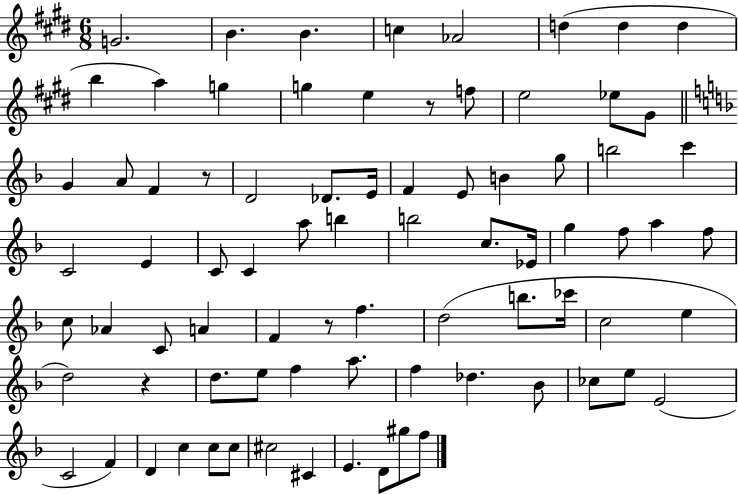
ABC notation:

X:1
T:
M:6/8
L:1/8
K:E
=G6 | B3 B3 | =c2 _A4 | (=d2 =d2 =d2 |
b2 a2) =g2 | =g2 e2 z =f | e4 _e G ||
K:F
G2 A F2 z | D4 _D3/2 E/2 | F2 E =B2 g | =b4 c'2 |
C4 E2 | C C2 a =b2 | =b4 c3/2 _E/2 | g2 f a2 f |
c _A2 C =A2 | F2 z f3 | (d4 =b3/2 _c'/2 | c4 e2 |
d4) z2 | d3/2 e f2 a3/2 | f2 _d3 B | _c e (E4 |
C4 F2) | D2 c2 c c | ^c4 ^C2 | E3 D ^g f |]